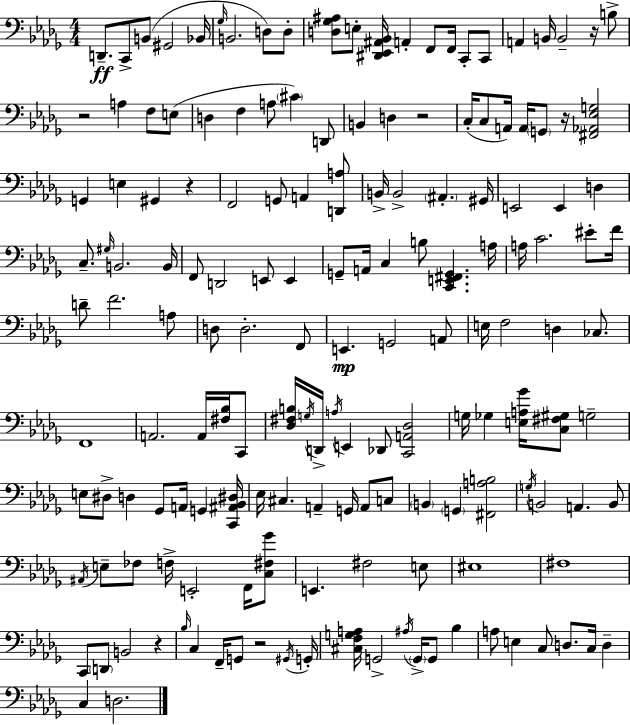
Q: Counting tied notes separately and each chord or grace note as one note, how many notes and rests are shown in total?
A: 161